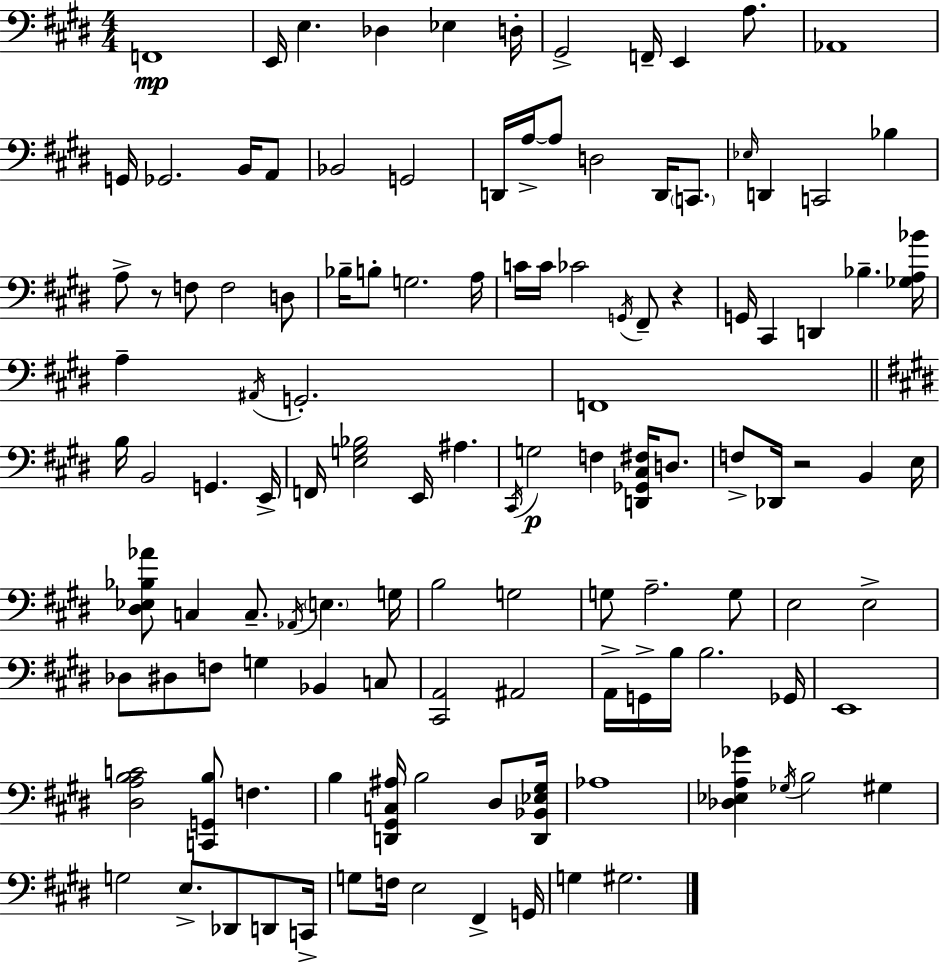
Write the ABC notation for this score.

X:1
T:
M:4/4
L:1/8
K:E clef=bass
!mp!=F,,8 | E,,/2 E,3 _D,2 _E,2 .=D,/2 | !accent!G,,4 !tenuto!=F,,/2 E,,2 A,3/2 | _A,,8 |
=G,,/2 _G,,6 B,,/2 A,, | _B,,4 =G,,4 | =D,,/2 !accent!A,/2- A, =D,4 =D,,/2 =C,,3/2 | {_E,/2} =D,,2 =C,,4 _B,2 |
!accent!A, z =F, =F,4 =D, | !tenuto!_B,/2 .=B, =G,6 A,/2 | =C/2 =C/2 _C4 {/=G,,/2} !tenuto!F,, z2 | =G,,/2 C,,2 =D,,2 !tenuto!_B,3 [_G,A,_B]/2 |
!tenuto!A,2 {/^A,,/2} .=G,,6 | =F,,8 ||
K:E clef=bass
B,/2 B,,4 =G,,3 !accent!E,,/2 | =F,,/2 [E,=G,_B,]4 E,,/2 ^A,3 | {/C,,/2} !p!=G,4 =F,2 [=D,,_G,,C,^F,]/2 =D,3/2 | !accent!=F, _D,,/2 z4 B,,2 E,/2 |
[D,_E,_B,_A] =C,2 !tenuto!=C,3/2 {/_A,,/2} =E,3 =G,/2 | B,4 =G,4 | =G, !tenuto!A,6 =G, | E,4 !accent!E,4 |
_D, ^D, =F, =G,2 _B,,2 =C, | [C,,A,,]4 ^A,,4 | !accent!A,,/2 !accent!=G,,/2 B,/2 B,6 _G,,/2 | E,,8 |
[D,A,B,=C]4 [=C,,=G,,B,] =F,3 | B,2 [=D,,G,,=C,^A,]/2 B,4 ^D, [=D,,_B,,_E,G,]/2 | _A,8 | [_D,_E,A,_G]2 {/_G,/2} B,4 ^G,2 |
=G,4 !accent!E,3/2 _D,, =D,, !accent!=C,,/2 | =G, =F,/2 E,4 !accent!^F,,2 =G,,/2 | =G,2 ^G,6 |]